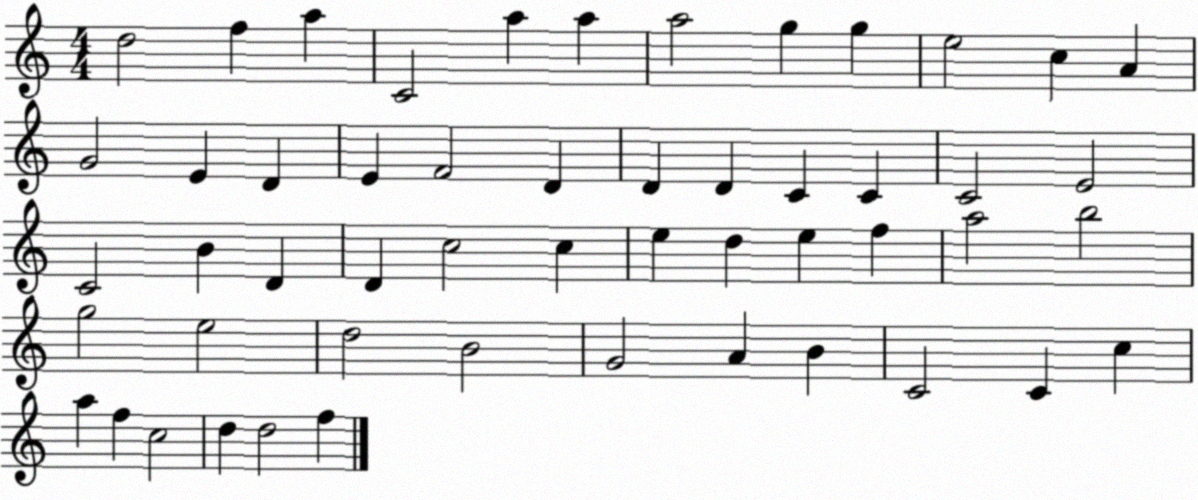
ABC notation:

X:1
T:
M:4/4
L:1/8
K:C
d4 f2 a2 | C4 a2 a2 | a4 g2 g2 | e4 c2 A2 |
G4 E2 D2 | E2 F4 D2 | D2 D2 C2 C2 | C4 E4 |
C4 B2 D2 | D2 c4 c2 | e2 d2 e2 f2 | a4 b4 |
g4 e4 | d4 B4 | G4 A2 B2 | C4 C2 c2 |
a2 f2 c4 | d2 d4 f2 |]